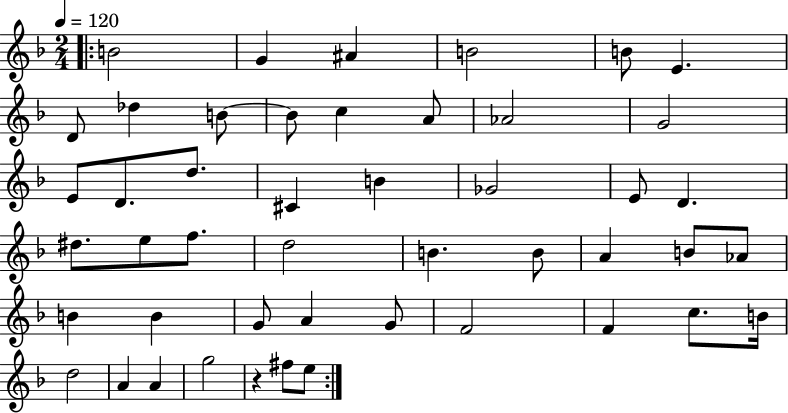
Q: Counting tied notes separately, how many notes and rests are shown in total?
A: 47